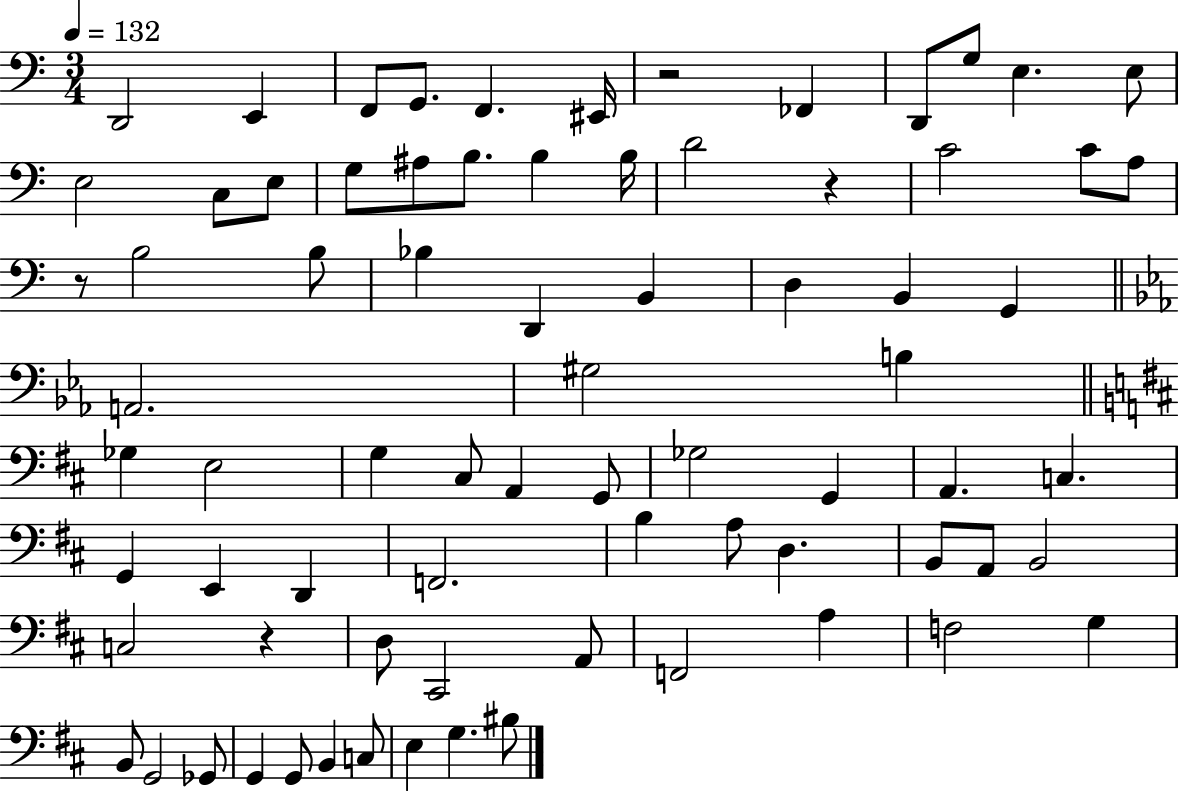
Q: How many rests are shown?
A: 4